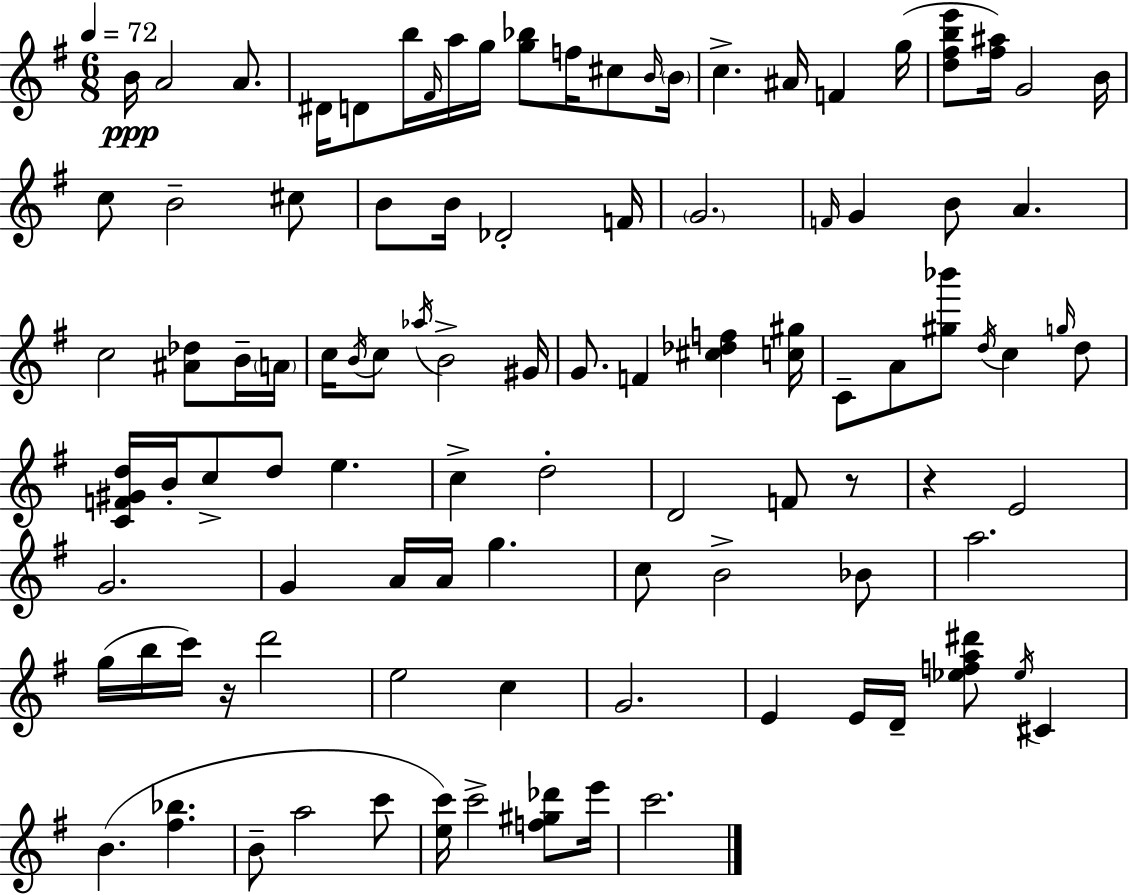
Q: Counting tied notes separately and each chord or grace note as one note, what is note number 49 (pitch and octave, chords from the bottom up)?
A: C4